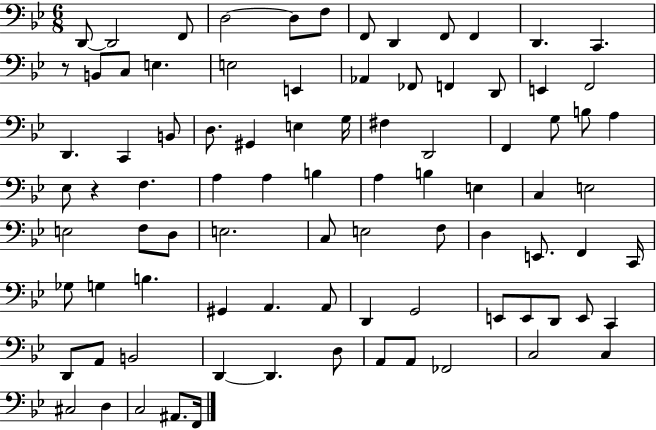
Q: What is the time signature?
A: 6/8